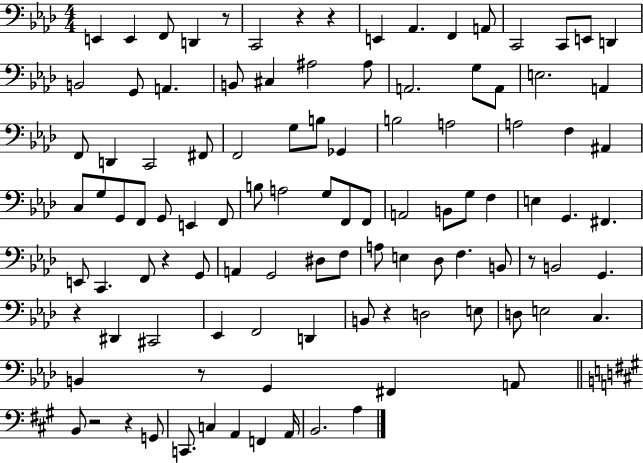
X:1
T:
M:4/4
L:1/8
K:Ab clef=bass
=E,,2 =E,,2 F,, =D,,2 z | C,,4 z2 z2 | =E,,2 A,,3 F,,2 =A,, | C,,4 C,, =E,, =D,,2 |
=B,,4 G,, =A,,3 | =B,, ^C,2 ^A,4 ^A, | =A,,6 G, =A,, | =E,6 =A,,2 |
F,, =D,,2 C,,4 ^F,, | F,,4 G, =B, _G,,2 | =B,4 =A,4 | =A,4 F,2 ^A,,2 |
C, G, G,, F,, G,, =E,,2 F,, | =B, =A,4 G, F,, F,, | =A,,4 =B,, G, F,2 | =E,2 G,,3 ^F,,3 |
=E,, C,,3 F,, z2 G,, | =A,,2 G,,4 ^D, F, | =A, =E,2 D, F,3 =B,, | z =B,,4 G,,3 |
z2 ^D,,2 ^C,,4 | E,,2 F,,4 =D,,2 | =B,, z2 =D,4 =E, | =D, =E,4 C,3 |
=B,,2 z G,,2 ^F,,2 =A,, ||
K:A clef=bass
B,, z4 z2 =G,, | =C,,3/2 =C,2 A,,2 =F,,2 A,,/2 | B,,6 A,2 |]